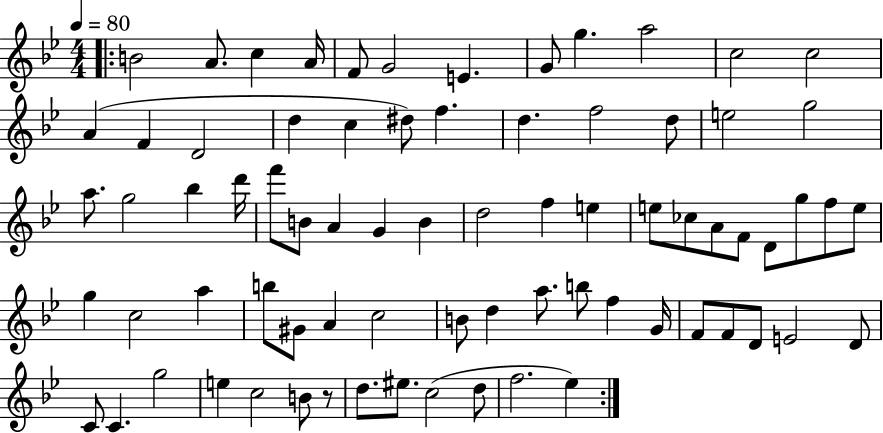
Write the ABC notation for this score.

X:1
T:
M:4/4
L:1/8
Q:1/4=80
K:Bb
|: =B4 A3/2 c2 A/2 | F G4 =E3 | G g3 a4 | c4 c4 |
(A2 F2 D4 | d2 c2 ^d) f3 | d3 f4 d | =e4 g4 |
a3/2 g4 b2 d'/2 | f' =B A2 G2 =B2 | d4 f2 =e2 | =e _c A F D g f =e |
g2 c4 a2 | =b ^G A2 c4 | =B d2 a3/2 =b f2 G/2 | F F D =E4 D |
C C3 g4 | =e2 c4 =B z | d3/2 ^e3/2 (c4 d | f6 e2) :|